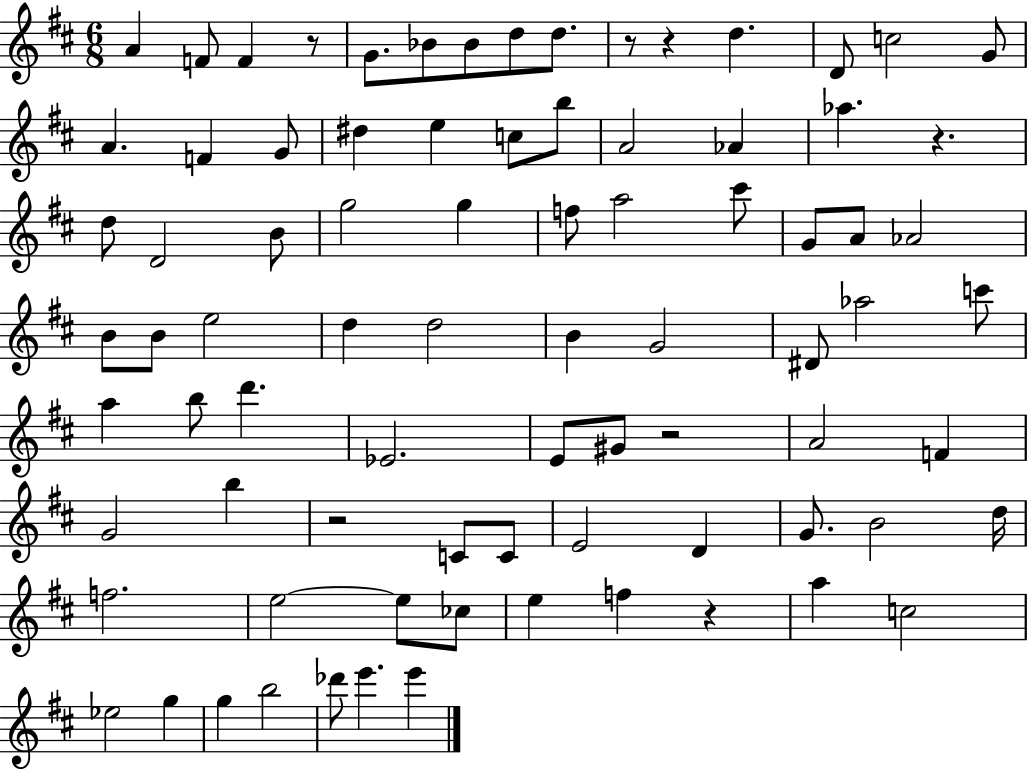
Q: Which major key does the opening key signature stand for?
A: D major